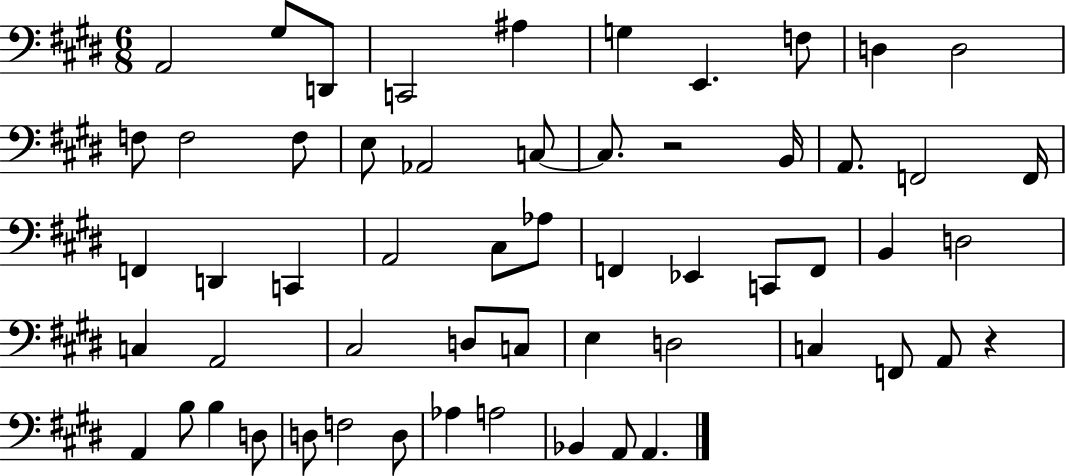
{
  \clef bass
  \numericTimeSignature
  \time 6/8
  \key e \major
  a,2 gis8 d,8 | c,2 ais4 | g4 e,4. f8 | d4 d2 | \break f8 f2 f8 | e8 aes,2 c8~ | c8. r2 b,16 | a,8. f,2 f,16 | \break f,4 d,4 c,4 | a,2 cis8 aes8 | f,4 ees,4 c,8 f,8 | b,4 d2 | \break c4 a,2 | cis2 d8 c8 | e4 d2 | c4 f,8 a,8 r4 | \break a,4 b8 b4 d8 | d8 f2 d8 | aes4 a2 | bes,4 a,8 a,4. | \break \bar "|."
}